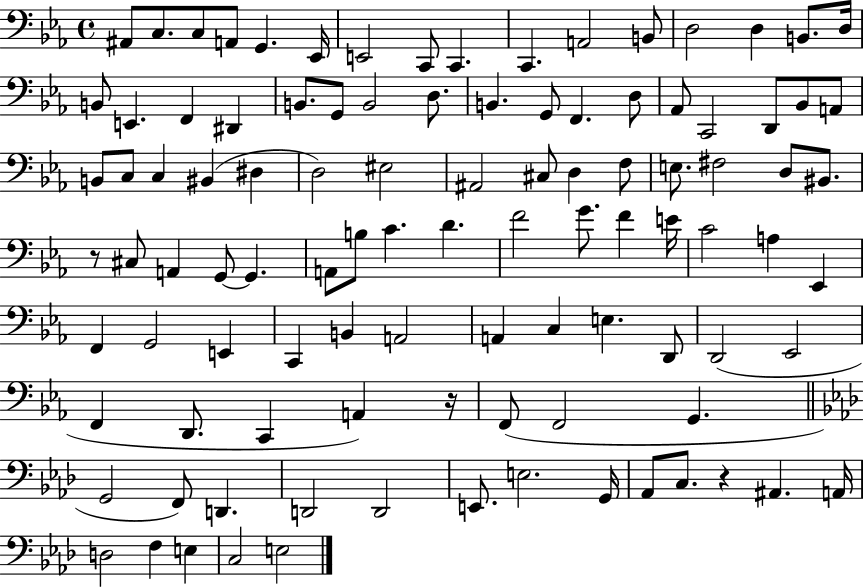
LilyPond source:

{
  \clef bass
  \time 4/4
  \defaultTimeSignature
  \key ees \major
  ais,8 c8. c8 a,8 g,4. ees,16 | e,2 c,8 c,4. | c,4. a,2 b,8 | d2 d4 b,8. d16 | \break b,8 e,4. f,4 dis,4 | b,8. g,8 b,2 d8. | b,4. g,8 f,4. d8 | aes,8 c,2 d,8 bes,8 a,8 | \break b,8 c8 c4 bis,4( dis4 | d2) eis2 | ais,2 cis8 d4 f8 | e8. fis2 d8 bis,8. | \break r8 cis8 a,4 g,8~ g,4. | a,8 b8 c'4. d'4. | f'2 g'8. f'4 e'16 | c'2 a4 ees,4 | \break f,4 g,2 e,4 | c,4 b,4 a,2 | a,4 c4 e4. d,8 | d,2( ees,2 | \break f,4 d,8. c,4 a,4) r16 | f,8( f,2 g,4. | \bar "||" \break \key f \minor g,2 f,8) d,4. | d,2 d,2 | e,8. e2. g,16 | aes,8 c8. r4 ais,4. a,16 | \break d2 f4 e4 | c2 e2 | \bar "|."
}